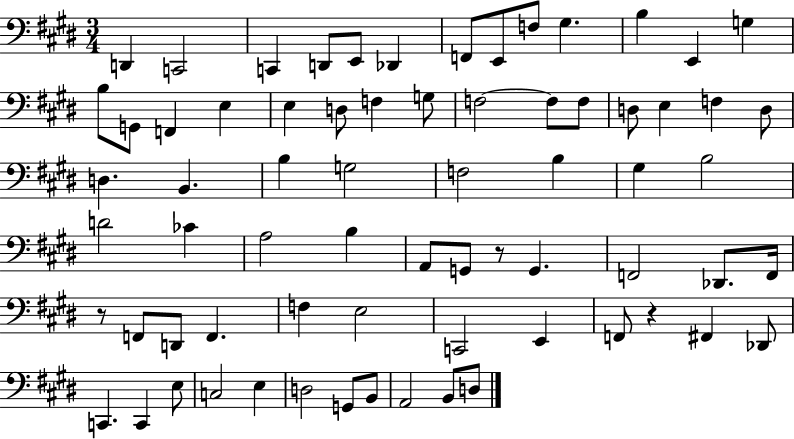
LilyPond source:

{
  \clef bass
  \numericTimeSignature
  \time 3/4
  \key e \major
  d,4 c,2 | c,4 d,8 e,8 des,4 | f,8 e,8 f8 gis4. | b4 e,4 g4 | \break b8 g,8 f,4 e4 | e4 d8 f4 g8 | f2~ f8 f8 | d8 e4 f4 d8 | \break d4. b,4. | b4 g2 | f2 b4 | gis4 b2 | \break d'2 ces'4 | a2 b4 | a,8 g,8 r8 g,4. | f,2 des,8. f,16 | \break r8 f,8 d,8 f,4. | f4 e2 | c,2 e,4 | f,8 r4 fis,4 des,8 | \break c,4. c,4 e8 | c2 e4 | d2 g,8 b,8 | a,2 b,8 d8 | \break \bar "|."
}